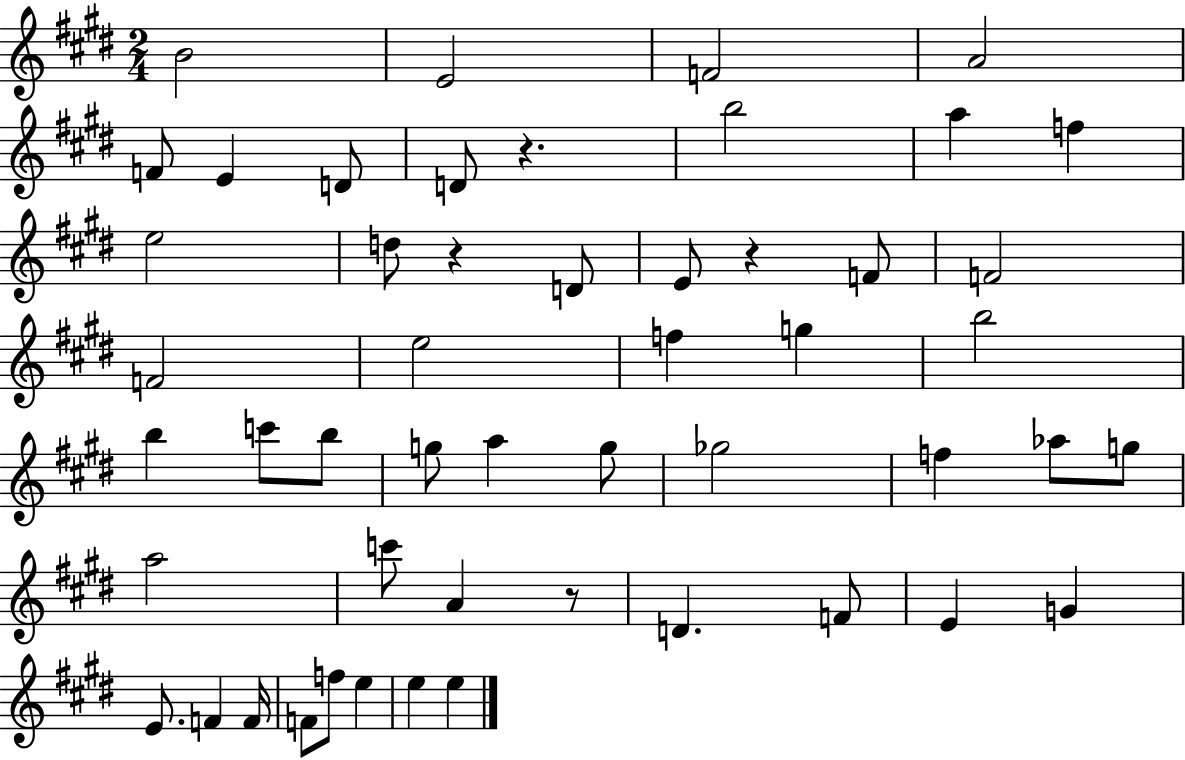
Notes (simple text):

B4/h E4/h F4/h A4/h F4/e E4/q D4/e D4/e R/q. B5/h A5/q F5/q E5/h D5/e R/q D4/e E4/e R/q F4/e F4/h F4/h E5/h F5/q G5/q B5/h B5/q C6/e B5/e G5/e A5/q G5/e Gb5/h F5/q Ab5/e G5/e A5/h C6/e A4/q R/e D4/q. F4/e E4/q G4/q E4/e. F4/q F4/s F4/e F5/e E5/q E5/q E5/q